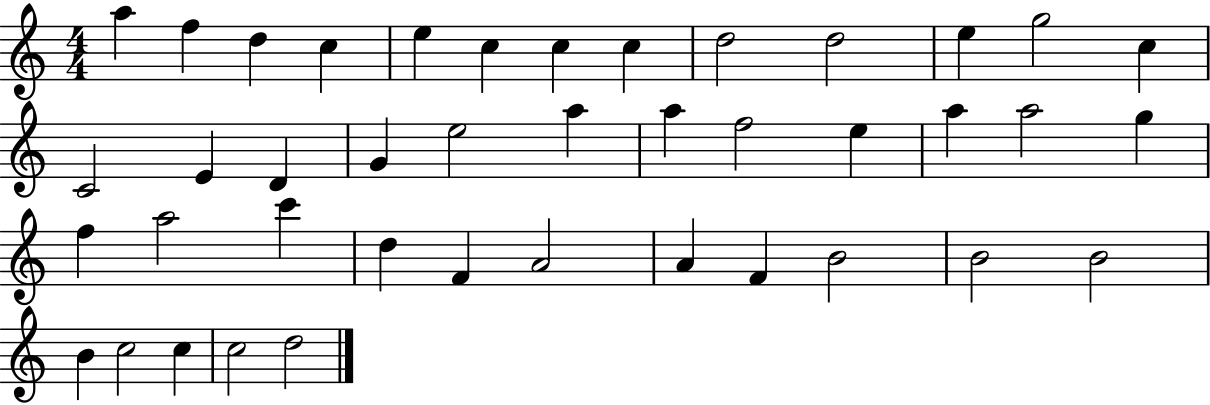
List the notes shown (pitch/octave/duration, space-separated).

A5/q F5/q D5/q C5/q E5/q C5/q C5/q C5/q D5/h D5/h E5/q G5/h C5/q C4/h E4/q D4/q G4/q E5/h A5/q A5/q F5/h E5/q A5/q A5/h G5/q F5/q A5/h C6/q D5/q F4/q A4/h A4/q F4/q B4/h B4/h B4/h B4/q C5/h C5/q C5/h D5/h